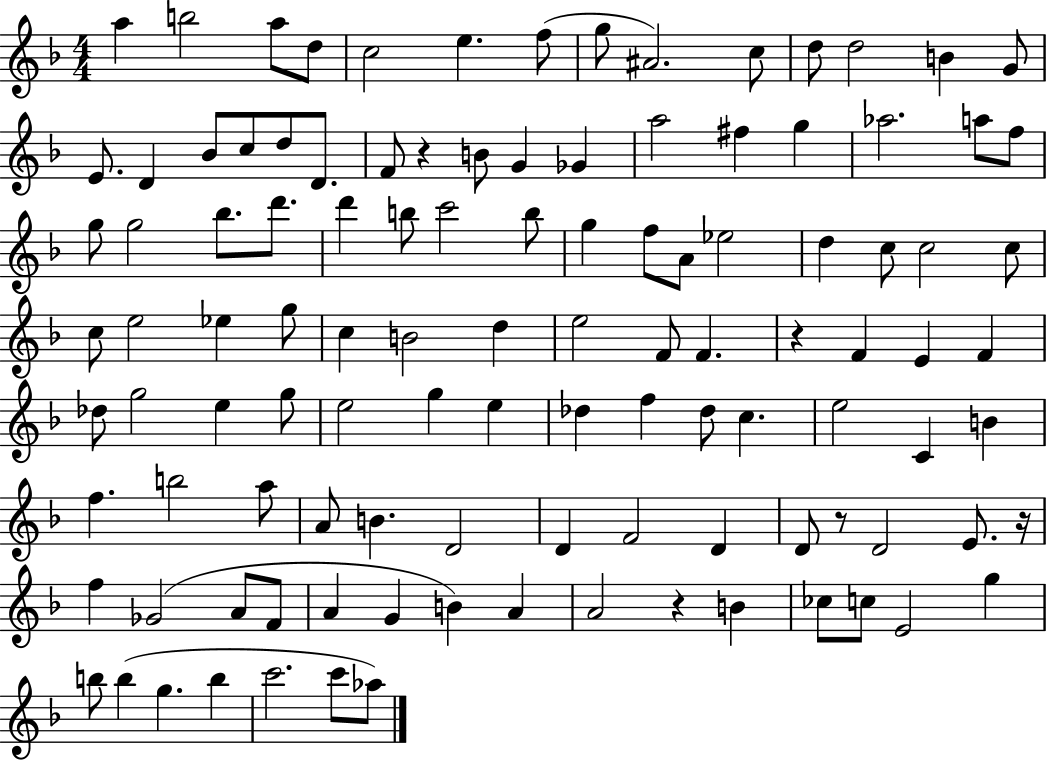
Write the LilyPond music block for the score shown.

{
  \clef treble
  \numericTimeSignature
  \time 4/4
  \key f \major
  a''4 b''2 a''8 d''8 | c''2 e''4. f''8( | g''8 ais'2.) c''8 | d''8 d''2 b'4 g'8 | \break e'8. d'4 bes'8 c''8 d''8 d'8. | f'8 r4 b'8 g'4 ges'4 | a''2 fis''4 g''4 | aes''2. a''8 f''8 | \break g''8 g''2 bes''8. d'''8. | d'''4 b''8 c'''2 b''8 | g''4 f''8 a'8 ees''2 | d''4 c''8 c''2 c''8 | \break c''8 e''2 ees''4 g''8 | c''4 b'2 d''4 | e''2 f'8 f'4. | r4 f'4 e'4 f'4 | \break des''8 g''2 e''4 g''8 | e''2 g''4 e''4 | des''4 f''4 des''8 c''4. | e''2 c'4 b'4 | \break f''4. b''2 a''8 | a'8 b'4. d'2 | d'4 f'2 d'4 | d'8 r8 d'2 e'8. r16 | \break f''4 ges'2( a'8 f'8 | a'4 g'4 b'4) a'4 | a'2 r4 b'4 | ces''8 c''8 e'2 g''4 | \break b''8 b''4( g''4. b''4 | c'''2. c'''8 aes''8) | \bar "|."
}